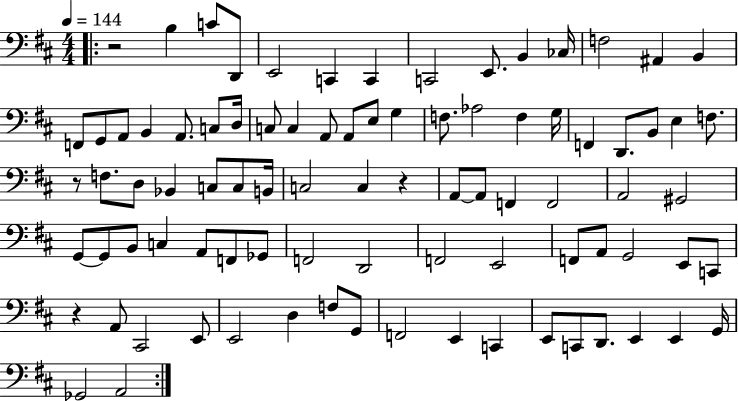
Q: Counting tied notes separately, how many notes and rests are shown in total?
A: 87